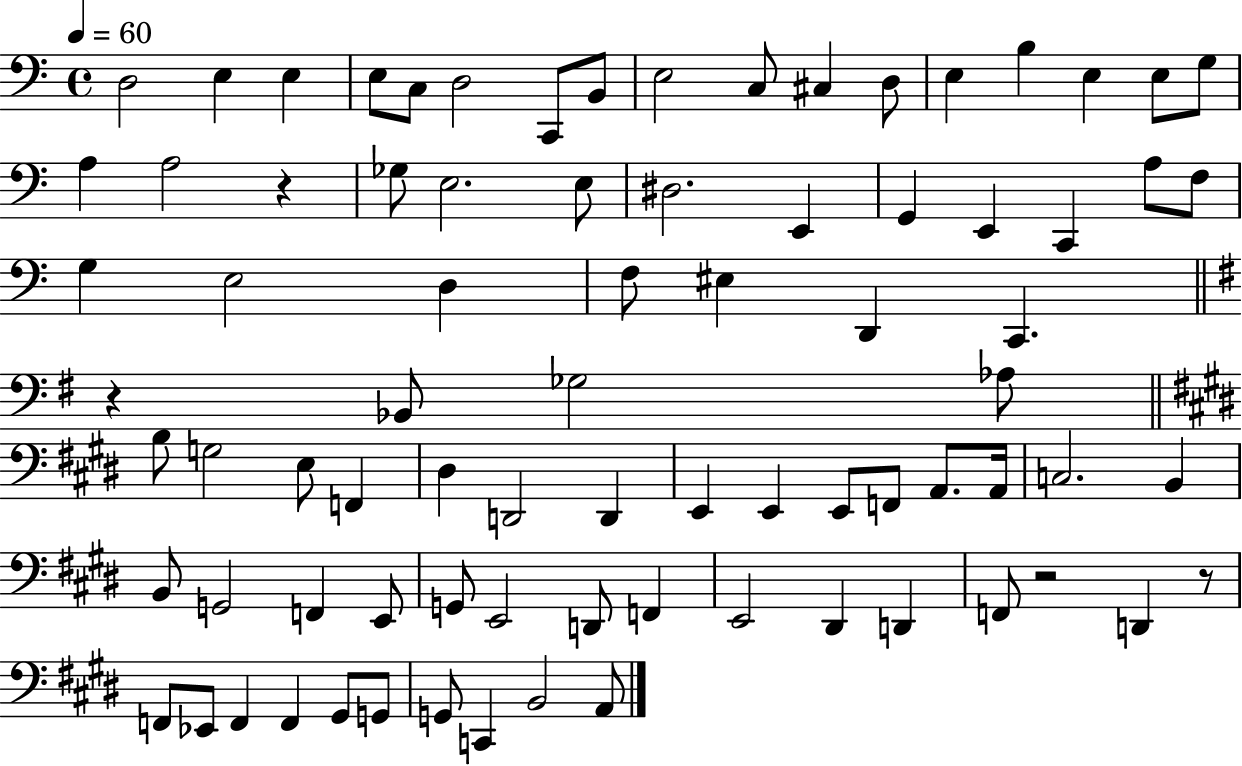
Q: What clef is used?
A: bass